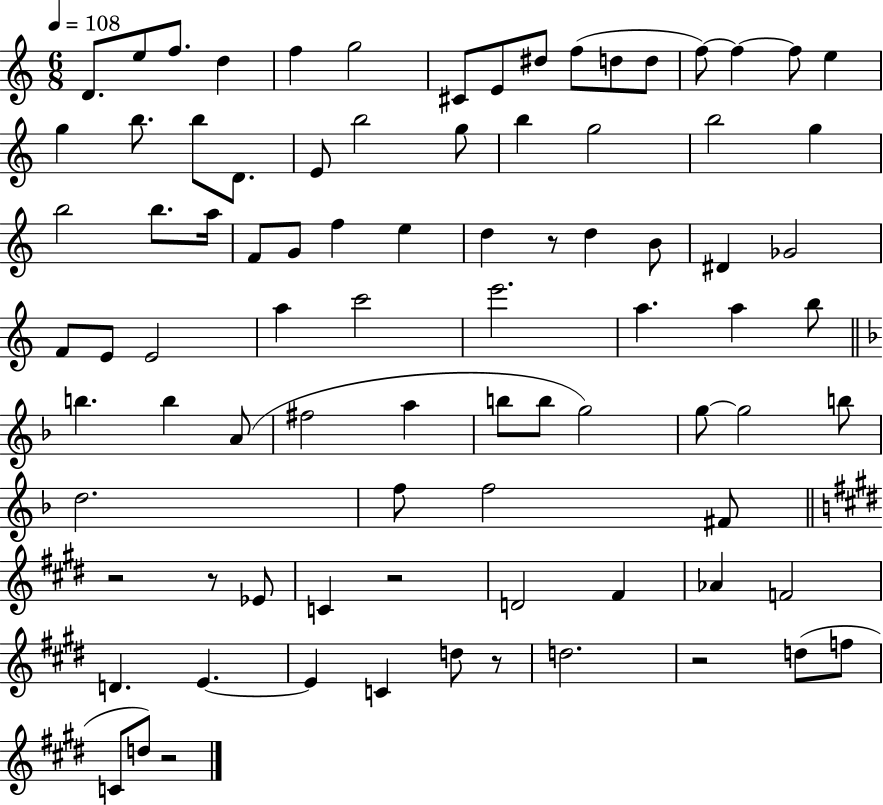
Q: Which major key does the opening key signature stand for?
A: C major